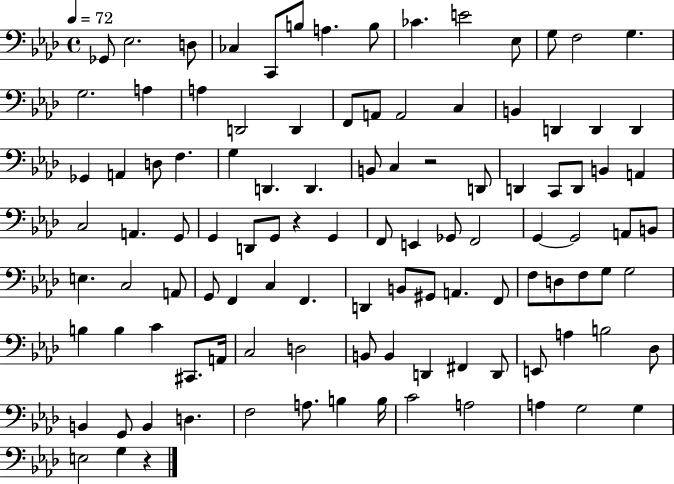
X:1
T:
M:C
L:1/8
Q:1/4=72
K:Ab clef=bass
_G,, E,6 =D, | _C,2 =C,, =B, =A,3 =B, | _C3 =E4 _E, | G, F,4 G,3 |
G,6 =A,2 | =A,2 =D,,4 =D,,2 | F,, =A,, =A,,4 C,2 | =B,,2 =D,,2 =D,,2 =D,,2 |
_G,,2 =A,,2 =D, F,3 | G,2 =D,,3 =D,,3 | =B,, C,2 z4 =D,, | =D,,2 C,, =D,, =B,,2 =A,,2 |
C,4 =A,,3 G,, | G,,2 =D,, G,, z2 G,,2 | F,, =E,,2 _G,, F,,4 | G,,2- G,,4 =A,, =B,, |
=E,3 C,4 =A,, | G,, F,,2 C,2 F,,3 | =D,,2 =B,, ^G,, =A,,3 F,, | F, =D, F, G, G,4 |
=B,2 =B,2 C2 ^C,,3/2 =A,,/2 | C,4 =D,4 | =B,, =B,,2 =D,,2 ^F,,2 =D,, | =E,, =A,2 =B,4 D, |
=B,,2 G,, =B,,2 =D,3 | F,4 =A,3/2 =B,2 =B,/2 | C4 =A,4 | =A,2 G,4 G,2 |
=E,4 G,2 z2 |]